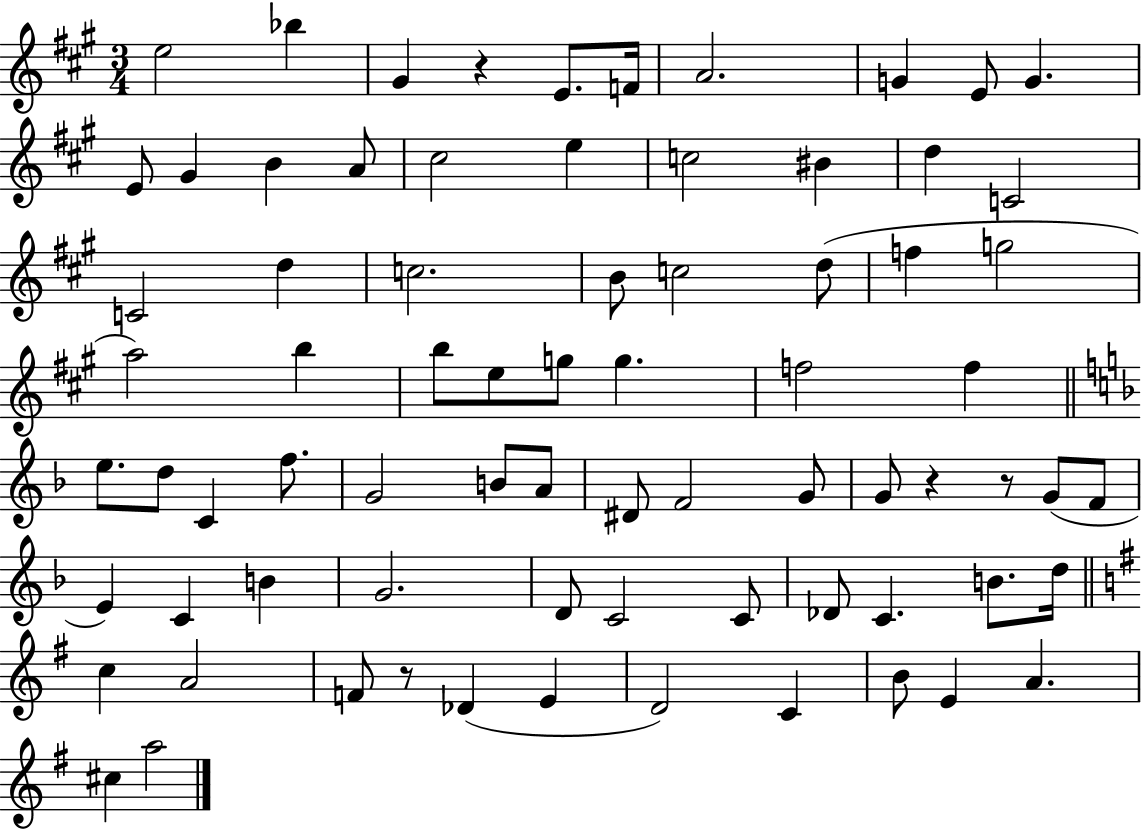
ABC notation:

X:1
T:
M:3/4
L:1/8
K:A
e4 _b2 | G2 z2 E3/2 =F/2 | A6 | =G2 E =G3 |
E G2 B2 A | c4 e2 | =c4 ^B2 | d2 =C4 |
=C4 d2 | =c6 | B =c4 (d | =f2 =g4 |
a4) b2 | b e =g =g3 | =f4 =f2 ||
K:F
e3/2 d C2 f3/2 | G4 =B A | ^D F4 G | G z2 z (G F |
E2) C2 =B2 | G6 | D C4 C | _D C3 =B3/2 =d/2 ||
K:Em
c2 A4 | =F z (_D2 E2 | D4) C2 | B E2 A3 |
^c2 a4 |]